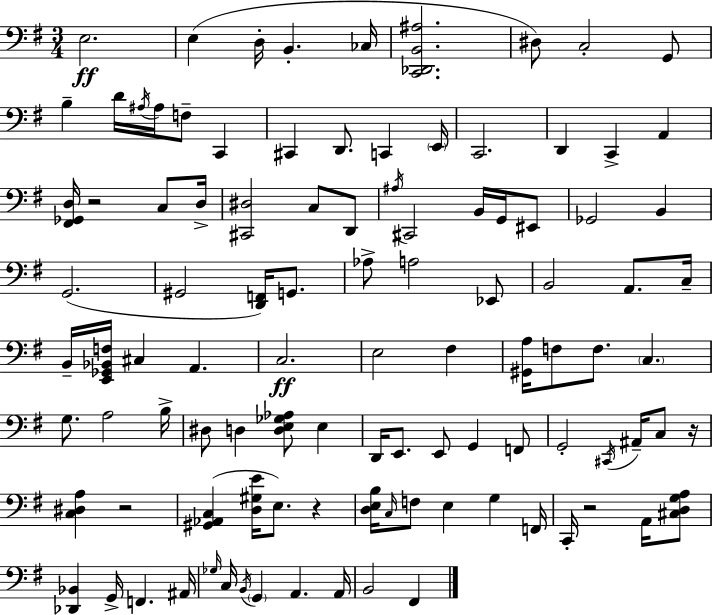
{
  \clef bass
  \numericTimeSignature
  \time 3/4
  \key e \minor
  e2.\ff | e4( d16-. b,4.-. ces16 | <c, des, b, ais>2. | dis8) c2-. g,8 | \break b4-- d'16 \acciaccatura { ais16 } ais16 f8-- c,4 | cis,4 d,8. c,4 \parenthesize e,16 | c,2. | d,4 c,4-> a,4 | \break <fis, ges, d>16 r2 c8 d16-> | <cis, dis>2 c8 d,8 | \acciaccatura { ais16 } cis,2 b,16 g,16 eis,8 | ges,2 b,4 | \break g,2.( | gis,2 <d, f,>16) g,8. | aes8-> a2 ees,8 | b,2 a,8. c16-- | \break b,16-- <e, ges, bes, f>16 cis4 a,4. | c2.\ff | e2 fis4 | <gis, a>16 f8 f8. \parenthesize c4. | \break g8. a2 b16-> | dis8 d4 <d e ges aes>8 e4 | d,16 e,8. e,8 g,4 f,8 | g,2-. \acciaccatura { cis,16 } ais,16-- c8 r16 | \break <c dis a>4 r2 | <gis, aes, c>4( <d gis e'>16 e8.) r4 | <d e b>16 \grace { c16 } f8 e4 g4 f,16 | c,16-. r2 a,16 <cis d g a>8 | \break <des, bes,>4 g,16-> f,4. ais,16 | \grace { ges16 } c16 \acciaccatura { b,16 } \parenthesize g,4 a,4. a,16 | b,2 fis,4 | \bar "|."
}